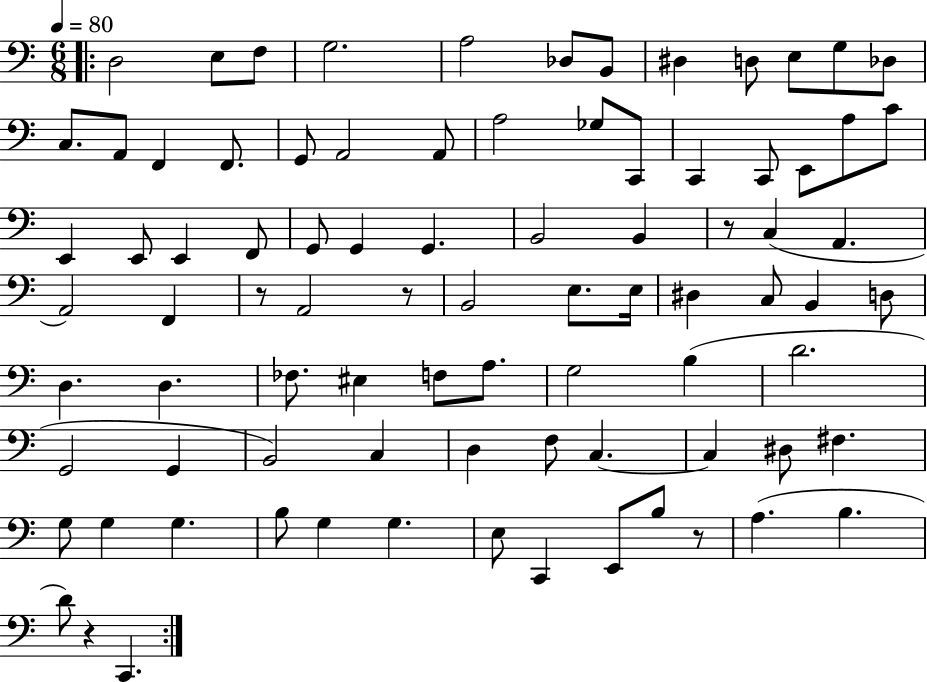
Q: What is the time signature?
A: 6/8